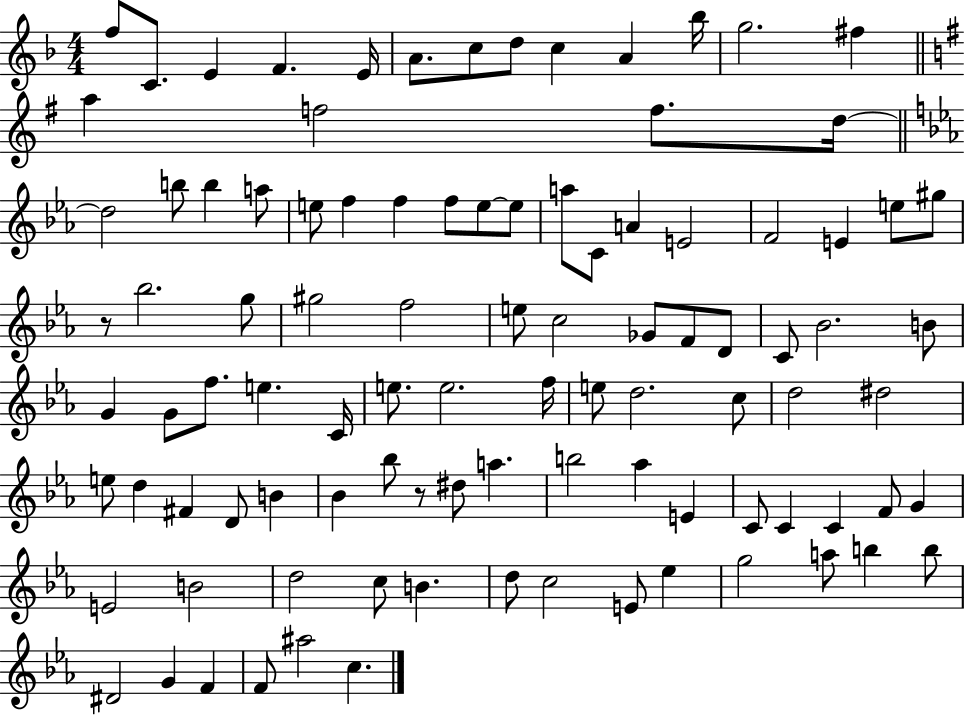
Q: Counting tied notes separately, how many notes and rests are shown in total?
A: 98